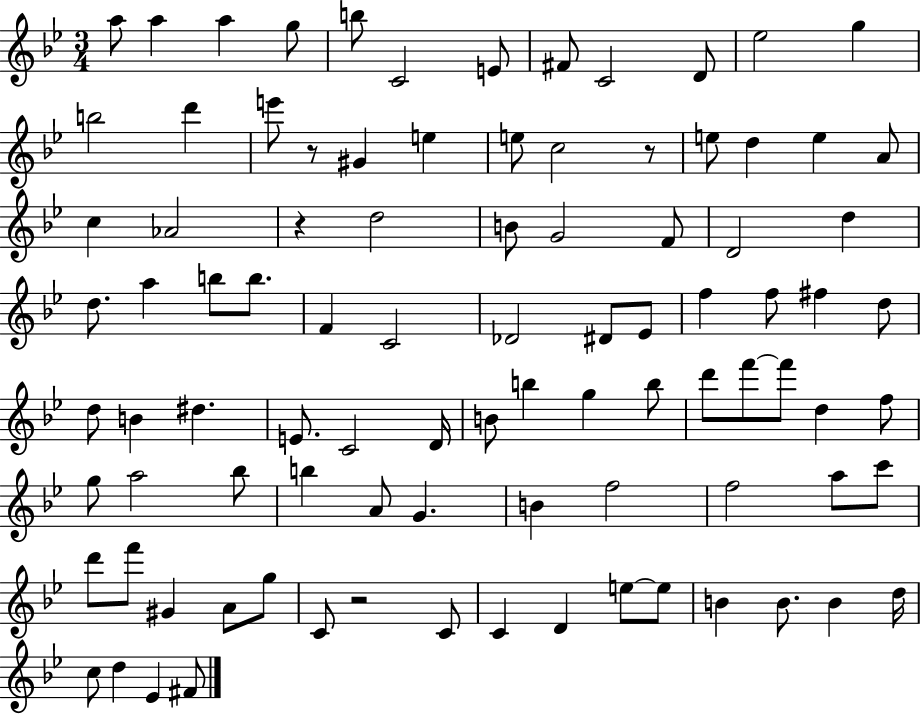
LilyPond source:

{
  \clef treble
  \numericTimeSignature
  \time 3/4
  \key bes \major
  a''8 a''4 a''4 g''8 | b''8 c'2 e'8 | fis'8 c'2 d'8 | ees''2 g''4 | \break b''2 d'''4 | e'''8 r8 gis'4 e''4 | e''8 c''2 r8 | e''8 d''4 e''4 a'8 | \break c''4 aes'2 | r4 d''2 | b'8 g'2 f'8 | d'2 d''4 | \break d''8. a''4 b''8 b''8. | f'4 c'2 | des'2 dis'8 ees'8 | f''4 f''8 fis''4 d''8 | \break d''8 b'4 dis''4. | e'8. c'2 d'16 | b'8 b''4 g''4 b''8 | d'''8 f'''8~ f'''8 d''4 f''8 | \break g''8 a''2 bes''8 | b''4 a'8 g'4. | b'4 f''2 | f''2 a''8 c'''8 | \break d'''8 f'''8 gis'4 a'8 g''8 | c'8 r2 c'8 | c'4 d'4 e''8~ e''8 | b'4 b'8. b'4 d''16 | \break c''8 d''4 ees'4 fis'8 | \bar "|."
}